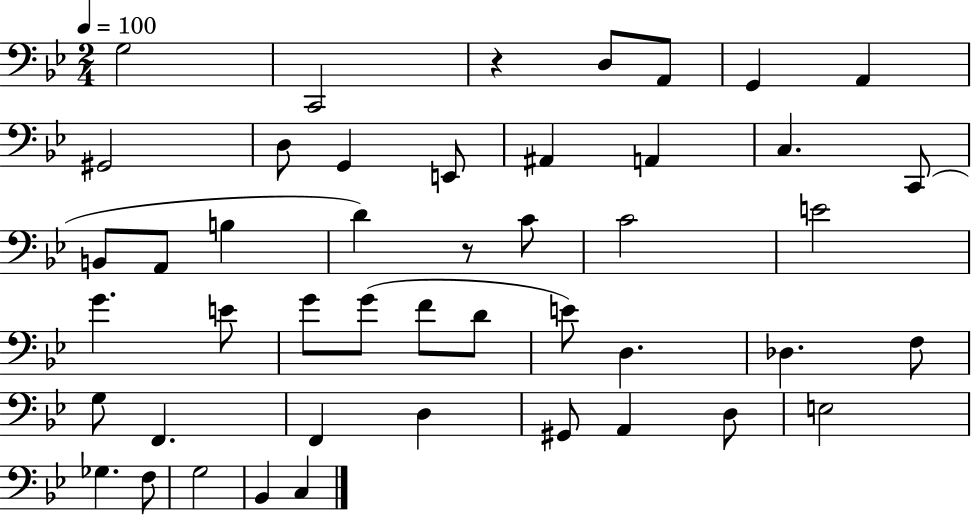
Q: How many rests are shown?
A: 2